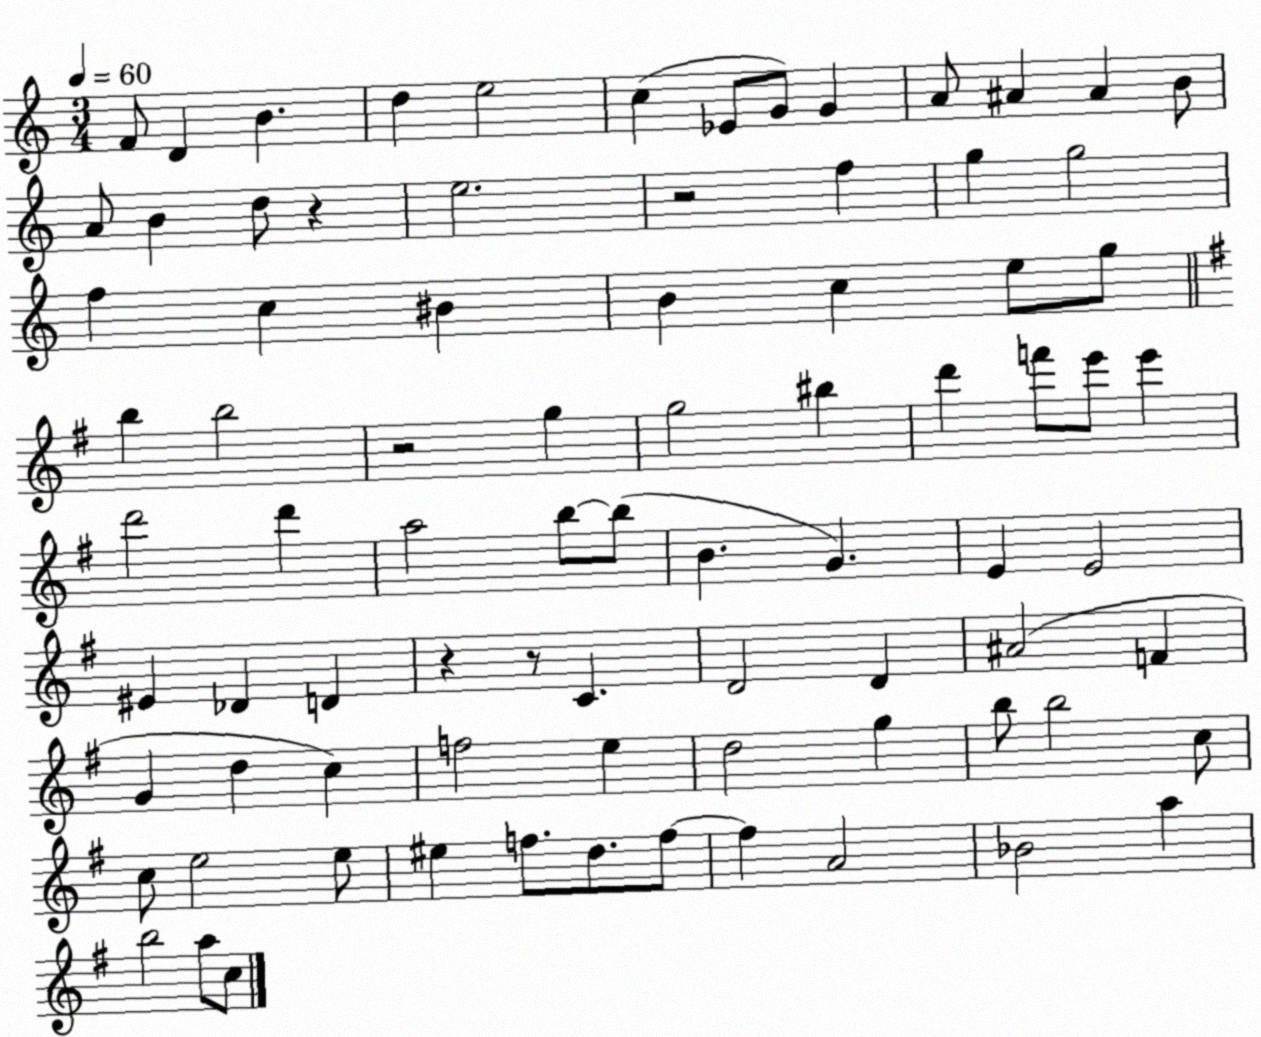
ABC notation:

X:1
T:
M:3/4
L:1/8
Q:1/4=60
K:C
F D2 B3 | d2 e4 | (c2 _E G) G2 | A ^A2 ^A2 B |
A B2 d z2 | e6 | z4 f2 | g2 g4 |
f2 c2 ^B2 | B2 c2 e g ||
K:G
b2 b4 | z4 g2 | g4 ^b2 | d'2 =f' e' e'2 |
d'4 d'2 | a4 b- (b | B3 G3) | E2 E4 |
^E2 _D2 =D2 | z2 z C3 | D4 D2 | (^A4 =F2 |
G2 d2 c2) | =f4 e2 | d4 g2 | b b4 c |
c e4 e | ^e2 =f3/2 d3/2 =f- | =f2 A4 | _B4 a2 |
b4 a c |]